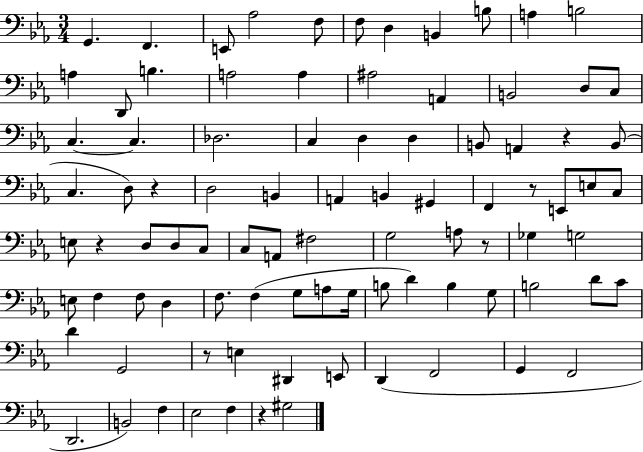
X:1
T:
M:3/4
L:1/8
K:Eb clef=bass
G,,3 F,,3 | =E,, A,4 F, | F, D,2 =B,,2 =B, | =A,2 =B,4 |
=A,2 D,, =B,3 | =A,4 =A,2 | ^A,4 =A,,2 | =B,,4 D, C, |
C,3- C,3 | _D,6 | C,2 D,2 D,2 | =B,, =A,,2 z2 (=B,, |
C,3 D,) z2 | D,4 =B,,2 | =A,,2 =B,,2 ^G,,2 | F,,2 z =E,, =E, C, |
=E, z2 D, D, C, | C, =A,, ^F,4 | G,4 =A, z | _G,2 =G,4 |
=E, F,2 F, D,2 | F,3/2 (F,2 G, =A, G,/2 | =B, D2) =B,2 G, | =B,4 D C |
D2 G,,4 | z =E,2 ^D,,2 =E,, | (D,,2 F,,4 | G,,2 F,,4 |
D,,6 | =B,,4) F,2 | E,4 F,2 | z2 ^G,4 |]